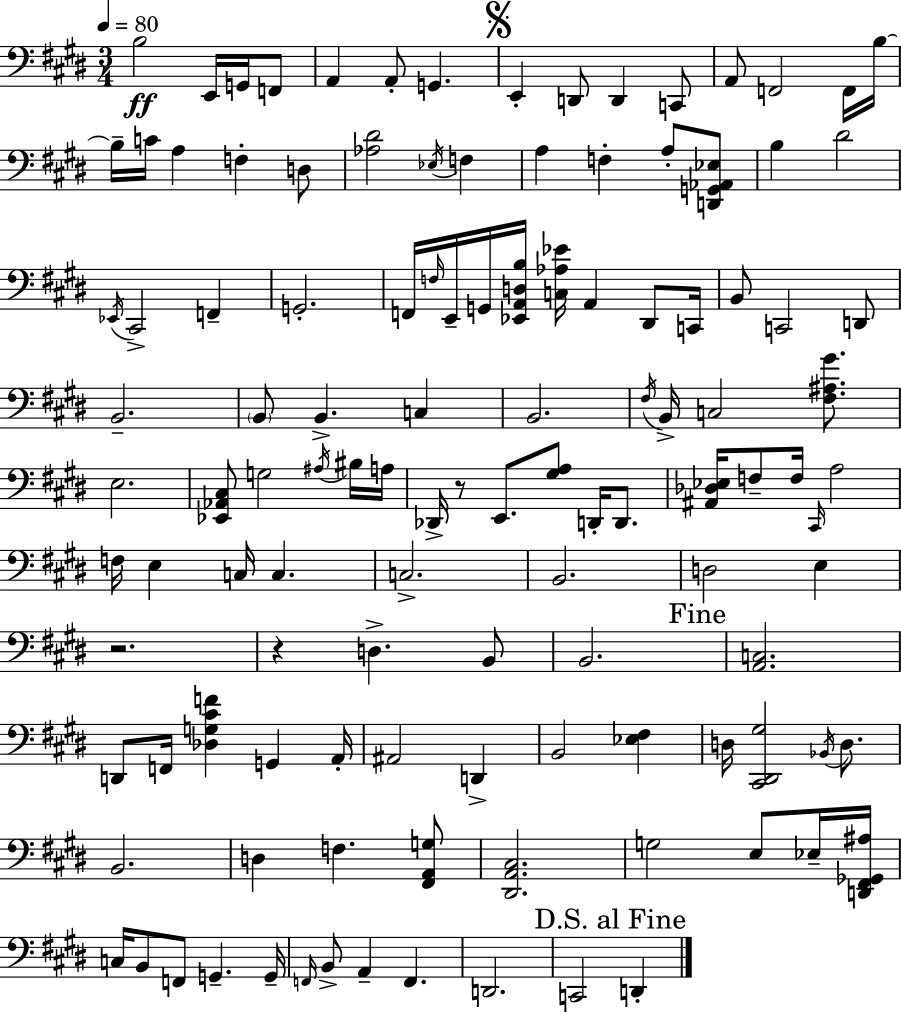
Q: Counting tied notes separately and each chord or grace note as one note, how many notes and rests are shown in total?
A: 119